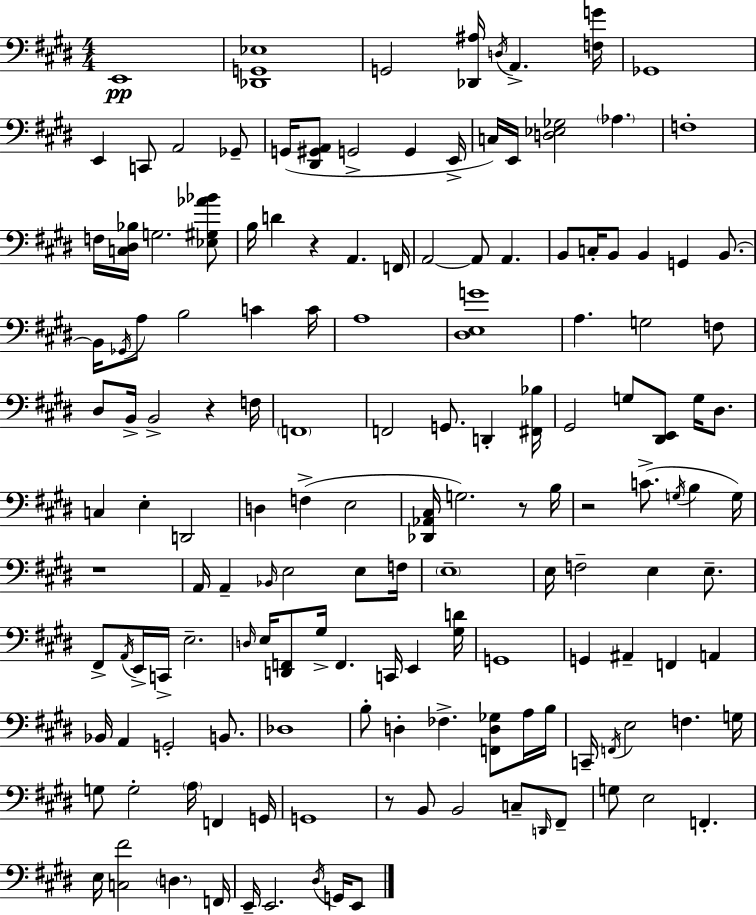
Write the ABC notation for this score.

X:1
T:
M:4/4
L:1/8
K:E clef=bass
!pp!E,,8 | [_D,,=G,,_E,]8 | =G,,4 [_D,,^A,]/2 {/=D,/2} !accent!=A,,3 [=F,=G]/2 | _G,,8 |
E,,2 =C,, A,,4 !tenuto!_G,, | (=G,,/2 [D,,^G,,A,,] !accent!=G,,4 =G,,2 !accent!E,,/2 | =C,/2) E,,/2 [=D,_E,_G,]4 _A,3 | .=F,8 |
=F,/2 [=C,D,_B,]/2 =G,6 [_E,^G,_A_B] | B,/2 =D2 z2 A,,3 =F,,/2 | A,,4- A,, A,,3 | B,, .=C,/2 B,, B,,2 =G,,2 B,,3/2- |
B,,/2 {/_G,,/2} A, B,4 =C2 =C/2 | A,8 | [D,E,=G]8 | A,3 =G,4 =F, |
D, !accent!B,,/2 !accent!B,,4 z2 =F,/2 | =F,,8 | =F,,4 =G,,3/2 .=D,,2 [^F,,_B,]/2 | G,,4 =G, [D,,E,,] =G,/2 D,3/2 |
=C,2 .E,2 =D,,4 | =D,2 (!accent!=F,2 E,4 | [_D,,_A,,C,]/2 =G,6) z B,/2 | z4 (!accent!=C3/2 {/=G,/2} B,2 =G,/2) |
z8 | A,,/2 !tenuto!A,,2 {_B,,/2} E,4 E, =F,/2 | !tenuto!E,8 | E,/2 !tenuto!=F,4 E,2 !tenuto!E,3/2 |
!accent!F,, {/A,,/2} !accent!E,,/2 !accent!=C,,/2 !tenuto!E,6 | {=D,/2} E,/2 [=D,,=F,,] !accent!G,/2 =F,,3 =C,,/2 E,,2 [G,=D]/2 | =G,,8 | =G,,2 !tenuto!^A,,2 =F,,2 =A,,2 |
_B,,/2 A,,2 .=G,,4 =B,,3/2 | _D,8 | .B, .=D,2 !accent!_F,3 [=F,,=D,_G,] A,/2 B,/2 | !tenuto!=C,,/2 {/=F,,/2} E,4 =F,3 =G,/2 |
=G, .=G,4 A,/2 =F,,2 =G,,/2 | =G,,8 | z B,, B,,4 !tenuto!=C, {=D,,/2} !tenuto!F,, | =G, E,4 .=F,,3 |
E,/2 [=C,F]4 =D,3 =F,,/2 | !tenuto!E,,/2 E,,6 {/D,/2} =G,,/2 E,, |]